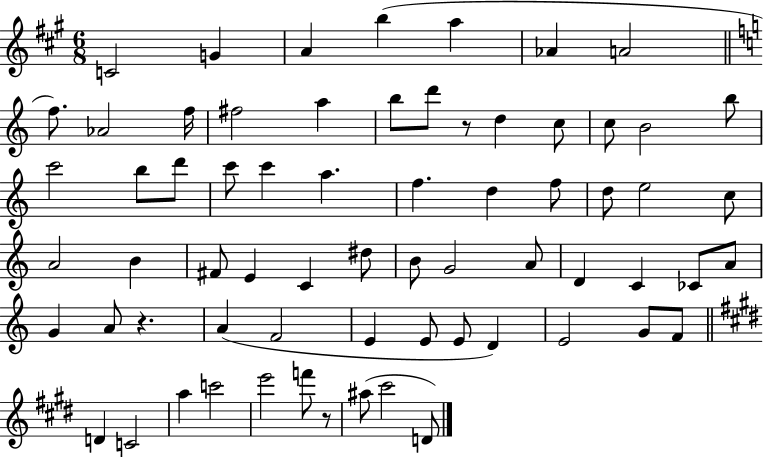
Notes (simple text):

C4/h G4/q A4/q B5/q A5/q Ab4/q A4/h F5/e. Ab4/h F5/s F#5/h A5/q B5/e D6/e R/e D5/q C5/e C5/e B4/h B5/e C6/h B5/e D6/e C6/e C6/q A5/q. F5/q. D5/q F5/e D5/e E5/h C5/e A4/h B4/q F#4/e E4/q C4/q D#5/e B4/e G4/h A4/e D4/q C4/q Cb4/e A4/e G4/q A4/e R/q. A4/q F4/h E4/q E4/e E4/e D4/q E4/h G4/e F4/e D4/q C4/h A5/q C6/h E6/h F6/e R/e A#5/e C#6/h D4/e